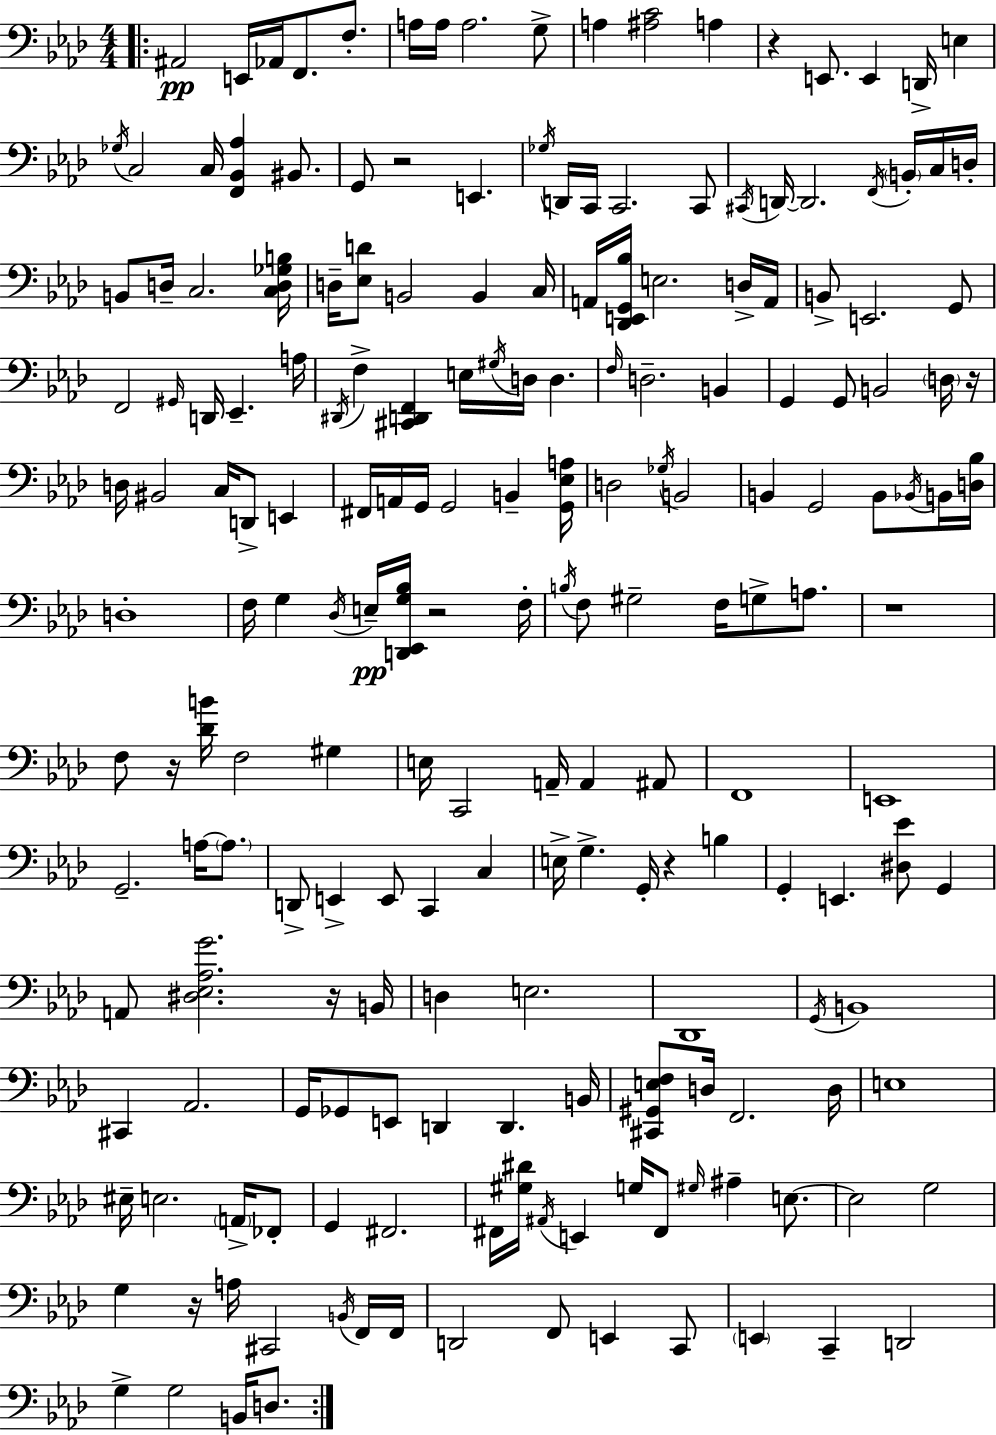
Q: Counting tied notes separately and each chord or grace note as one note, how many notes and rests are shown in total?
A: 195